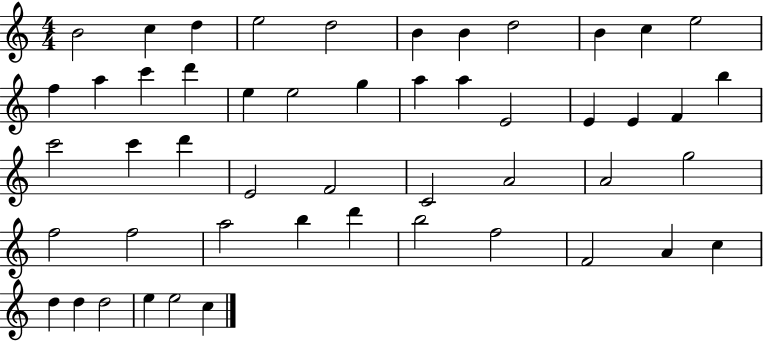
{
  \clef treble
  \numericTimeSignature
  \time 4/4
  \key c \major
  b'2 c''4 d''4 | e''2 d''2 | b'4 b'4 d''2 | b'4 c''4 e''2 | \break f''4 a''4 c'''4 d'''4 | e''4 e''2 g''4 | a''4 a''4 e'2 | e'4 e'4 f'4 b''4 | \break c'''2 c'''4 d'''4 | e'2 f'2 | c'2 a'2 | a'2 g''2 | \break f''2 f''2 | a''2 b''4 d'''4 | b''2 f''2 | f'2 a'4 c''4 | \break d''4 d''4 d''2 | e''4 e''2 c''4 | \bar "|."
}